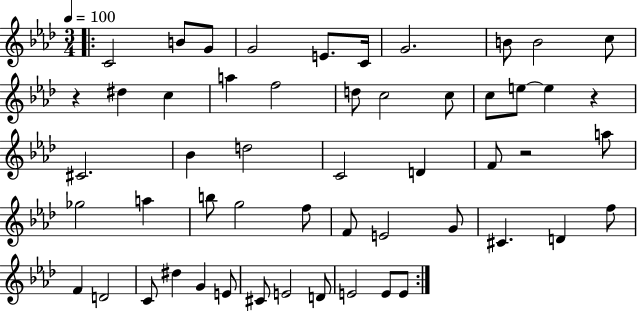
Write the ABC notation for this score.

X:1
T:
M:3/4
L:1/8
Q:1/4=100
K:Ab
|: C4 =B G | G4 =E3/2 C/2 | G6 | =B =B4 c |
z2 ^d2 c2 | =a2 f4 | =d c4 c | c =e- =e2 z2 |
^C6 | B2 =d4 | C4 =D2 | F z4 =a |
_g4 =a2 | =b g4 f | F =E4 G | ^C3 =D2 f |
F2 =D4 | C ^d2 G2 =E | ^C =E4 =D | =E4 =E =E :|